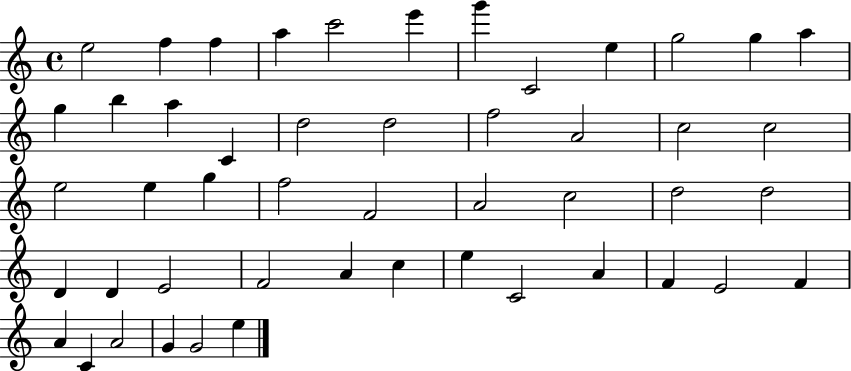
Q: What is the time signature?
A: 4/4